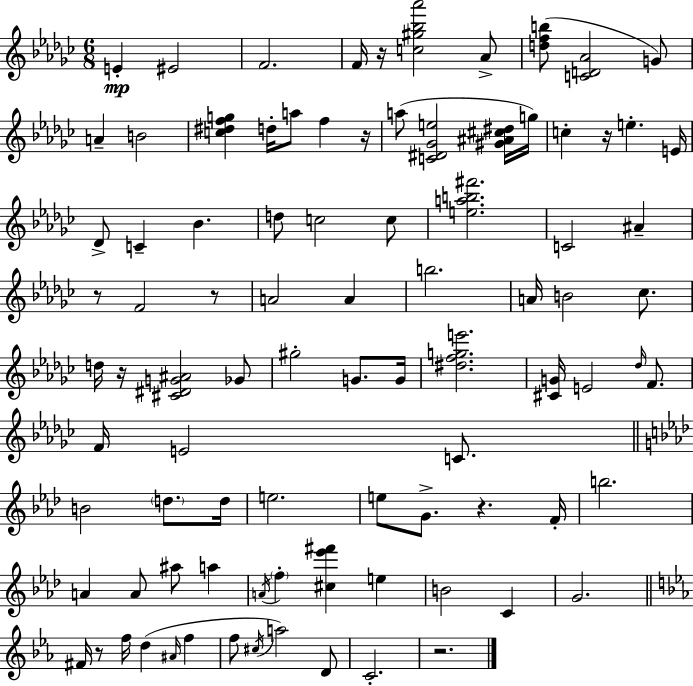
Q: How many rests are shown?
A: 9